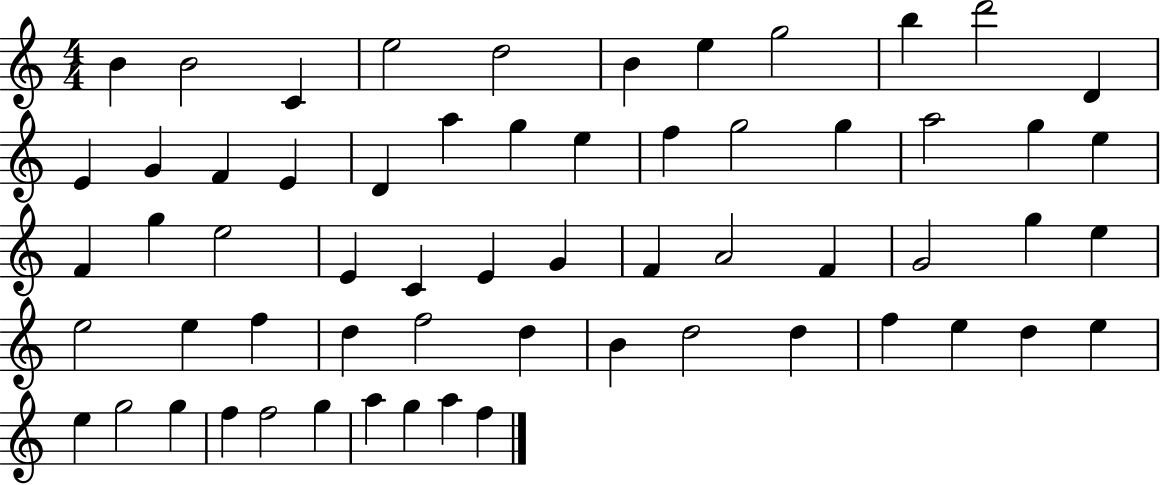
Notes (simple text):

B4/q B4/h C4/q E5/h D5/h B4/q E5/q G5/h B5/q D6/h D4/q E4/q G4/q F4/q E4/q D4/q A5/q G5/q E5/q F5/q G5/h G5/q A5/h G5/q E5/q F4/q G5/q E5/h E4/q C4/q E4/q G4/q F4/q A4/h F4/q G4/h G5/q E5/q E5/h E5/q F5/q D5/q F5/h D5/q B4/q D5/h D5/q F5/q E5/q D5/q E5/q E5/q G5/h G5/q F5/q F5/h G5/q A5/q G5/q A5/q F5/q